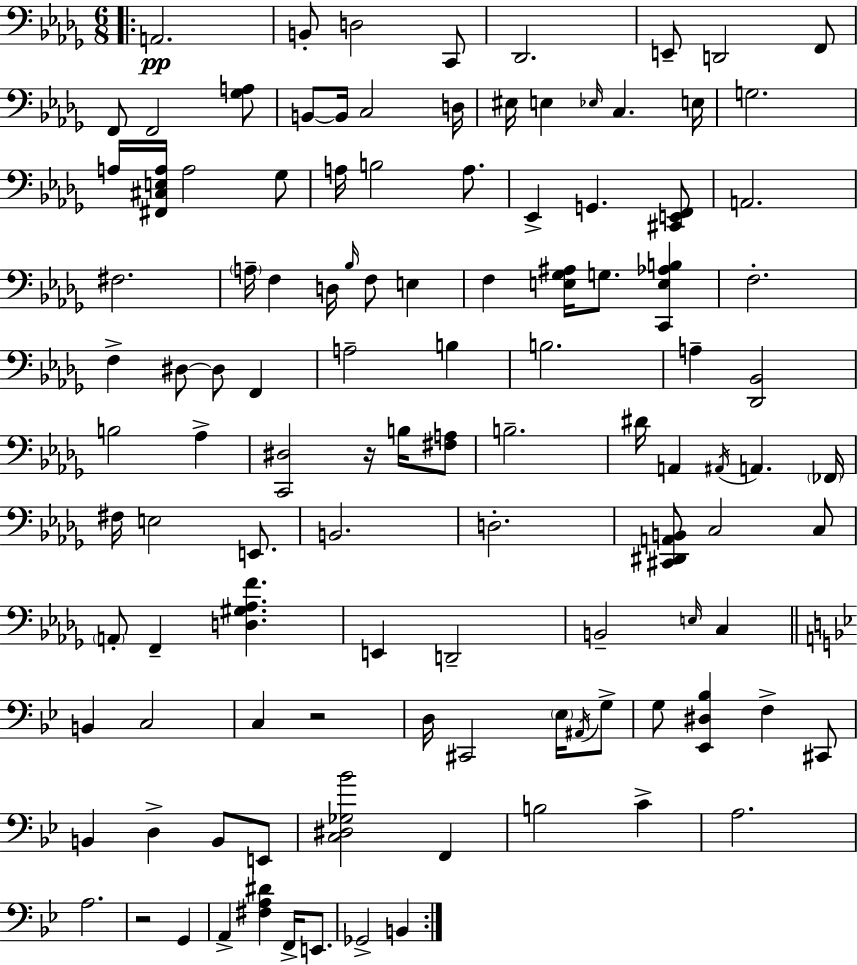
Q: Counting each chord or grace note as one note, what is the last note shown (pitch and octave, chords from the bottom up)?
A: B2